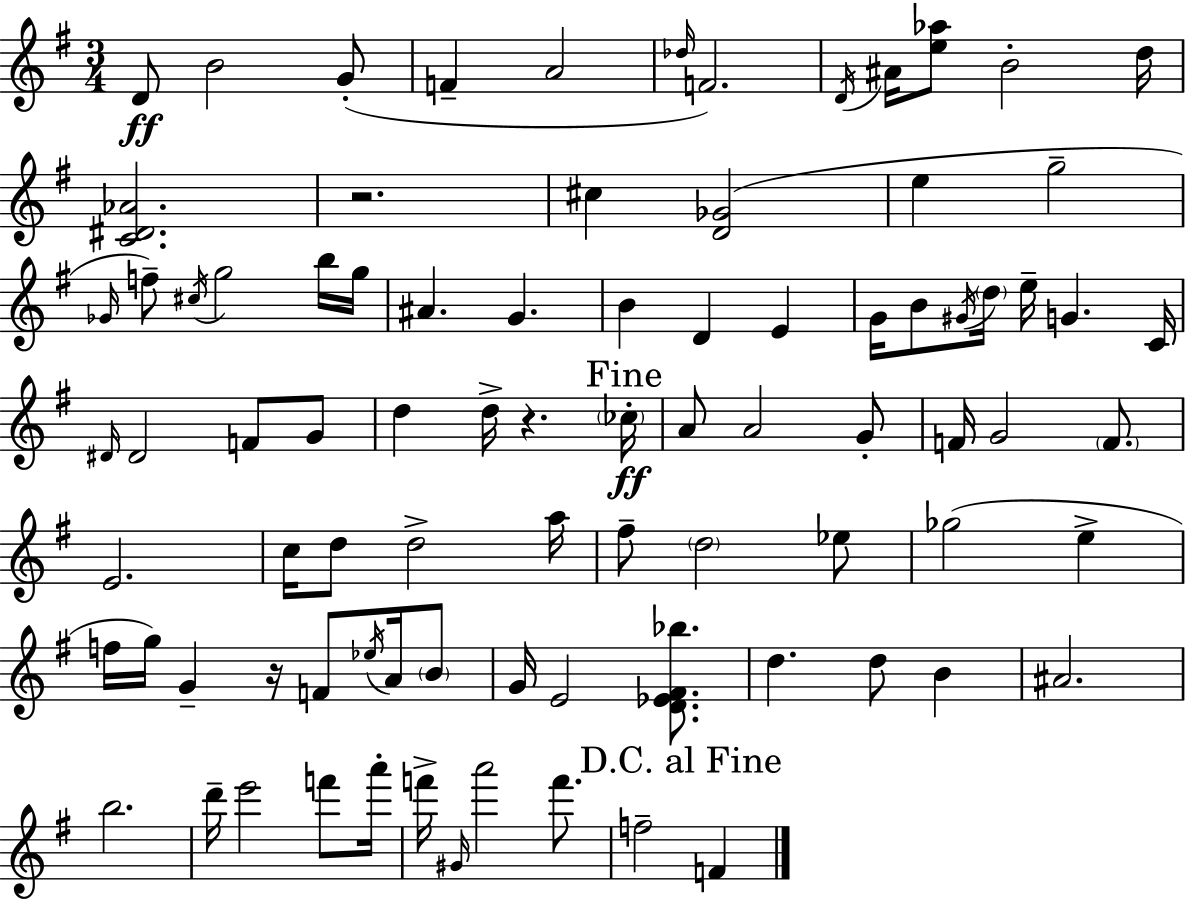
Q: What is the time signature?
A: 3/4